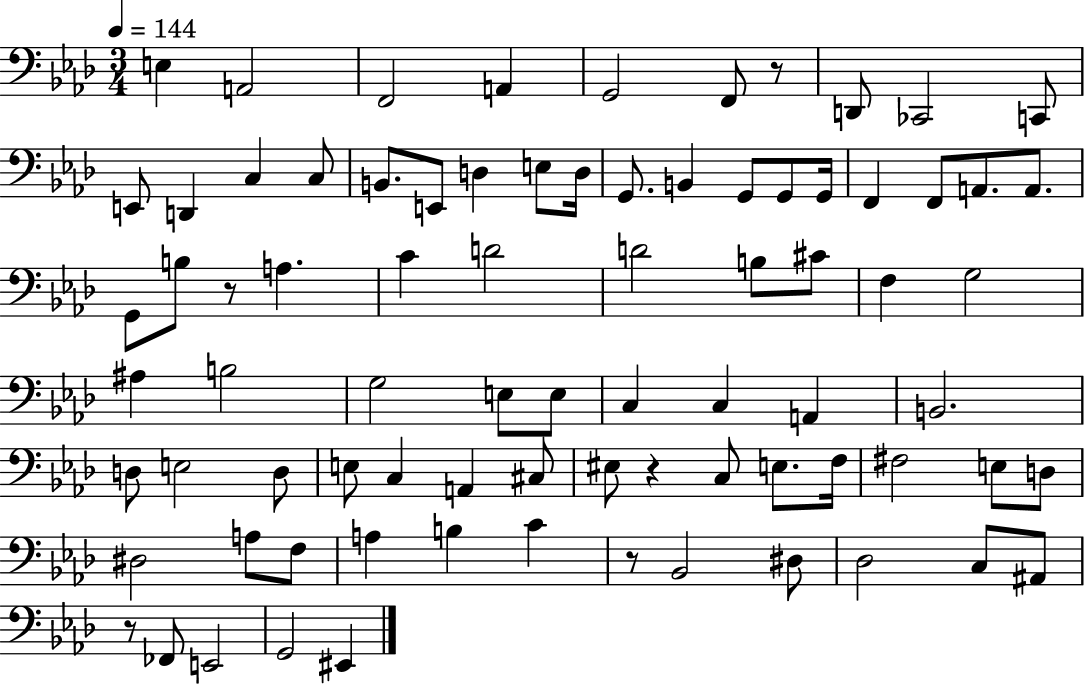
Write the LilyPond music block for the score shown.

{
  \clef bass
  \numericTimeSignature
  \time 3/4
  \key aes \major
  \tempo 4 = 144
  e4 a,2 | f,2 a,4 | g,2 f,8 r8 | d,8 ces,2 c,8 | \break e,8 d,4 c4 c8 | b,8. e,8 d4 e8 d16 | g,8. b,4 g,8 g,8 g,16 | f,4 f,8 a,8. a,8. | \break g,8 b8 r8 a4. | c'4 d'2 | d'2 b8 cis'8 | f4 g2 | \break ais4 b2 | g2 e8 e8 | c4 c4 a,4 | b,2. | \break d8 e2 d8 | e8 c4 a,4 cis8 | eis8 r4 c8 e8. f16 | fis2 e8 d8 | \break dis2 a8 f8 | a4 b4 c'4 | r8 bes,2 dis8 | des2 c8 ais,8 | \break r8 fes,8 e,2 | g,2 eis,4 | \bar "|."
}